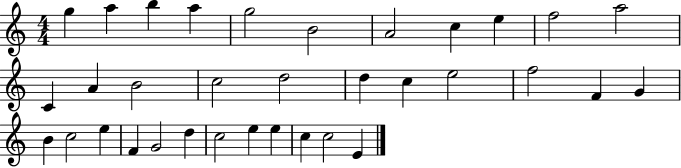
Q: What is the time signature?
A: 4/4